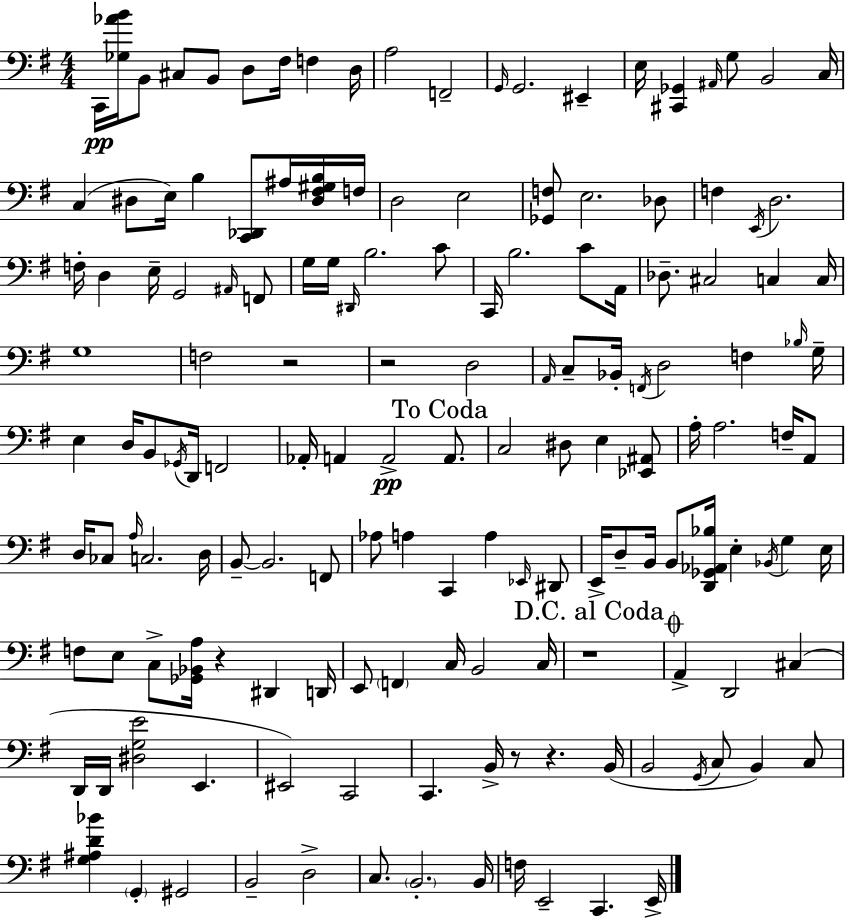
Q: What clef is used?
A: bass